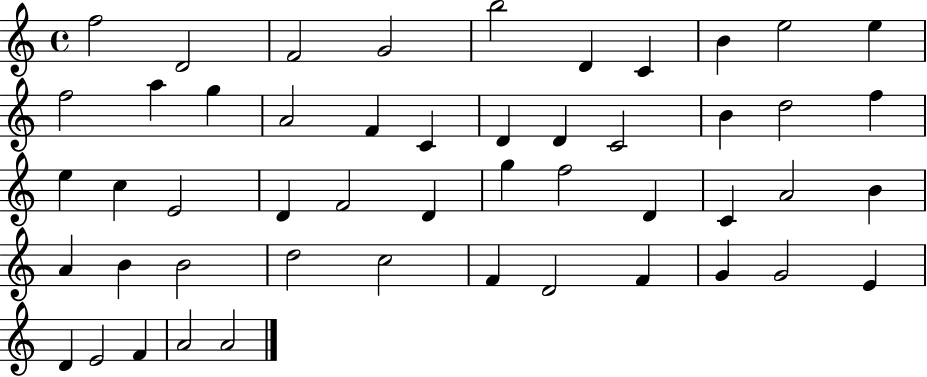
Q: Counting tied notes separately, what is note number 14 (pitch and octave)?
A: A4